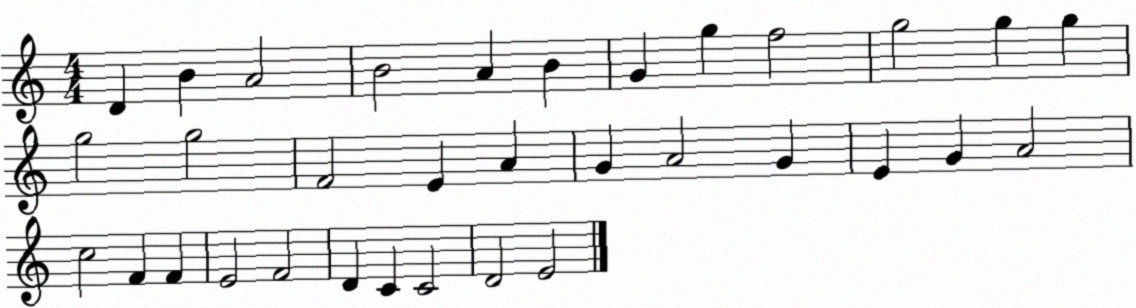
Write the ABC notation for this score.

X:1
T:
M:4/4
L:1/8
K:C
D2 B2 A4 | B4 A2 B2 | G2 g2 f4 | g4 g2 g2 |
g4 g4 | F4 E2 A2 | G2 A4 G2 | E2 G2 A4 |
c4 F2 F2 | E4 F4 | D2 C2 C4 | D4 E4 |]